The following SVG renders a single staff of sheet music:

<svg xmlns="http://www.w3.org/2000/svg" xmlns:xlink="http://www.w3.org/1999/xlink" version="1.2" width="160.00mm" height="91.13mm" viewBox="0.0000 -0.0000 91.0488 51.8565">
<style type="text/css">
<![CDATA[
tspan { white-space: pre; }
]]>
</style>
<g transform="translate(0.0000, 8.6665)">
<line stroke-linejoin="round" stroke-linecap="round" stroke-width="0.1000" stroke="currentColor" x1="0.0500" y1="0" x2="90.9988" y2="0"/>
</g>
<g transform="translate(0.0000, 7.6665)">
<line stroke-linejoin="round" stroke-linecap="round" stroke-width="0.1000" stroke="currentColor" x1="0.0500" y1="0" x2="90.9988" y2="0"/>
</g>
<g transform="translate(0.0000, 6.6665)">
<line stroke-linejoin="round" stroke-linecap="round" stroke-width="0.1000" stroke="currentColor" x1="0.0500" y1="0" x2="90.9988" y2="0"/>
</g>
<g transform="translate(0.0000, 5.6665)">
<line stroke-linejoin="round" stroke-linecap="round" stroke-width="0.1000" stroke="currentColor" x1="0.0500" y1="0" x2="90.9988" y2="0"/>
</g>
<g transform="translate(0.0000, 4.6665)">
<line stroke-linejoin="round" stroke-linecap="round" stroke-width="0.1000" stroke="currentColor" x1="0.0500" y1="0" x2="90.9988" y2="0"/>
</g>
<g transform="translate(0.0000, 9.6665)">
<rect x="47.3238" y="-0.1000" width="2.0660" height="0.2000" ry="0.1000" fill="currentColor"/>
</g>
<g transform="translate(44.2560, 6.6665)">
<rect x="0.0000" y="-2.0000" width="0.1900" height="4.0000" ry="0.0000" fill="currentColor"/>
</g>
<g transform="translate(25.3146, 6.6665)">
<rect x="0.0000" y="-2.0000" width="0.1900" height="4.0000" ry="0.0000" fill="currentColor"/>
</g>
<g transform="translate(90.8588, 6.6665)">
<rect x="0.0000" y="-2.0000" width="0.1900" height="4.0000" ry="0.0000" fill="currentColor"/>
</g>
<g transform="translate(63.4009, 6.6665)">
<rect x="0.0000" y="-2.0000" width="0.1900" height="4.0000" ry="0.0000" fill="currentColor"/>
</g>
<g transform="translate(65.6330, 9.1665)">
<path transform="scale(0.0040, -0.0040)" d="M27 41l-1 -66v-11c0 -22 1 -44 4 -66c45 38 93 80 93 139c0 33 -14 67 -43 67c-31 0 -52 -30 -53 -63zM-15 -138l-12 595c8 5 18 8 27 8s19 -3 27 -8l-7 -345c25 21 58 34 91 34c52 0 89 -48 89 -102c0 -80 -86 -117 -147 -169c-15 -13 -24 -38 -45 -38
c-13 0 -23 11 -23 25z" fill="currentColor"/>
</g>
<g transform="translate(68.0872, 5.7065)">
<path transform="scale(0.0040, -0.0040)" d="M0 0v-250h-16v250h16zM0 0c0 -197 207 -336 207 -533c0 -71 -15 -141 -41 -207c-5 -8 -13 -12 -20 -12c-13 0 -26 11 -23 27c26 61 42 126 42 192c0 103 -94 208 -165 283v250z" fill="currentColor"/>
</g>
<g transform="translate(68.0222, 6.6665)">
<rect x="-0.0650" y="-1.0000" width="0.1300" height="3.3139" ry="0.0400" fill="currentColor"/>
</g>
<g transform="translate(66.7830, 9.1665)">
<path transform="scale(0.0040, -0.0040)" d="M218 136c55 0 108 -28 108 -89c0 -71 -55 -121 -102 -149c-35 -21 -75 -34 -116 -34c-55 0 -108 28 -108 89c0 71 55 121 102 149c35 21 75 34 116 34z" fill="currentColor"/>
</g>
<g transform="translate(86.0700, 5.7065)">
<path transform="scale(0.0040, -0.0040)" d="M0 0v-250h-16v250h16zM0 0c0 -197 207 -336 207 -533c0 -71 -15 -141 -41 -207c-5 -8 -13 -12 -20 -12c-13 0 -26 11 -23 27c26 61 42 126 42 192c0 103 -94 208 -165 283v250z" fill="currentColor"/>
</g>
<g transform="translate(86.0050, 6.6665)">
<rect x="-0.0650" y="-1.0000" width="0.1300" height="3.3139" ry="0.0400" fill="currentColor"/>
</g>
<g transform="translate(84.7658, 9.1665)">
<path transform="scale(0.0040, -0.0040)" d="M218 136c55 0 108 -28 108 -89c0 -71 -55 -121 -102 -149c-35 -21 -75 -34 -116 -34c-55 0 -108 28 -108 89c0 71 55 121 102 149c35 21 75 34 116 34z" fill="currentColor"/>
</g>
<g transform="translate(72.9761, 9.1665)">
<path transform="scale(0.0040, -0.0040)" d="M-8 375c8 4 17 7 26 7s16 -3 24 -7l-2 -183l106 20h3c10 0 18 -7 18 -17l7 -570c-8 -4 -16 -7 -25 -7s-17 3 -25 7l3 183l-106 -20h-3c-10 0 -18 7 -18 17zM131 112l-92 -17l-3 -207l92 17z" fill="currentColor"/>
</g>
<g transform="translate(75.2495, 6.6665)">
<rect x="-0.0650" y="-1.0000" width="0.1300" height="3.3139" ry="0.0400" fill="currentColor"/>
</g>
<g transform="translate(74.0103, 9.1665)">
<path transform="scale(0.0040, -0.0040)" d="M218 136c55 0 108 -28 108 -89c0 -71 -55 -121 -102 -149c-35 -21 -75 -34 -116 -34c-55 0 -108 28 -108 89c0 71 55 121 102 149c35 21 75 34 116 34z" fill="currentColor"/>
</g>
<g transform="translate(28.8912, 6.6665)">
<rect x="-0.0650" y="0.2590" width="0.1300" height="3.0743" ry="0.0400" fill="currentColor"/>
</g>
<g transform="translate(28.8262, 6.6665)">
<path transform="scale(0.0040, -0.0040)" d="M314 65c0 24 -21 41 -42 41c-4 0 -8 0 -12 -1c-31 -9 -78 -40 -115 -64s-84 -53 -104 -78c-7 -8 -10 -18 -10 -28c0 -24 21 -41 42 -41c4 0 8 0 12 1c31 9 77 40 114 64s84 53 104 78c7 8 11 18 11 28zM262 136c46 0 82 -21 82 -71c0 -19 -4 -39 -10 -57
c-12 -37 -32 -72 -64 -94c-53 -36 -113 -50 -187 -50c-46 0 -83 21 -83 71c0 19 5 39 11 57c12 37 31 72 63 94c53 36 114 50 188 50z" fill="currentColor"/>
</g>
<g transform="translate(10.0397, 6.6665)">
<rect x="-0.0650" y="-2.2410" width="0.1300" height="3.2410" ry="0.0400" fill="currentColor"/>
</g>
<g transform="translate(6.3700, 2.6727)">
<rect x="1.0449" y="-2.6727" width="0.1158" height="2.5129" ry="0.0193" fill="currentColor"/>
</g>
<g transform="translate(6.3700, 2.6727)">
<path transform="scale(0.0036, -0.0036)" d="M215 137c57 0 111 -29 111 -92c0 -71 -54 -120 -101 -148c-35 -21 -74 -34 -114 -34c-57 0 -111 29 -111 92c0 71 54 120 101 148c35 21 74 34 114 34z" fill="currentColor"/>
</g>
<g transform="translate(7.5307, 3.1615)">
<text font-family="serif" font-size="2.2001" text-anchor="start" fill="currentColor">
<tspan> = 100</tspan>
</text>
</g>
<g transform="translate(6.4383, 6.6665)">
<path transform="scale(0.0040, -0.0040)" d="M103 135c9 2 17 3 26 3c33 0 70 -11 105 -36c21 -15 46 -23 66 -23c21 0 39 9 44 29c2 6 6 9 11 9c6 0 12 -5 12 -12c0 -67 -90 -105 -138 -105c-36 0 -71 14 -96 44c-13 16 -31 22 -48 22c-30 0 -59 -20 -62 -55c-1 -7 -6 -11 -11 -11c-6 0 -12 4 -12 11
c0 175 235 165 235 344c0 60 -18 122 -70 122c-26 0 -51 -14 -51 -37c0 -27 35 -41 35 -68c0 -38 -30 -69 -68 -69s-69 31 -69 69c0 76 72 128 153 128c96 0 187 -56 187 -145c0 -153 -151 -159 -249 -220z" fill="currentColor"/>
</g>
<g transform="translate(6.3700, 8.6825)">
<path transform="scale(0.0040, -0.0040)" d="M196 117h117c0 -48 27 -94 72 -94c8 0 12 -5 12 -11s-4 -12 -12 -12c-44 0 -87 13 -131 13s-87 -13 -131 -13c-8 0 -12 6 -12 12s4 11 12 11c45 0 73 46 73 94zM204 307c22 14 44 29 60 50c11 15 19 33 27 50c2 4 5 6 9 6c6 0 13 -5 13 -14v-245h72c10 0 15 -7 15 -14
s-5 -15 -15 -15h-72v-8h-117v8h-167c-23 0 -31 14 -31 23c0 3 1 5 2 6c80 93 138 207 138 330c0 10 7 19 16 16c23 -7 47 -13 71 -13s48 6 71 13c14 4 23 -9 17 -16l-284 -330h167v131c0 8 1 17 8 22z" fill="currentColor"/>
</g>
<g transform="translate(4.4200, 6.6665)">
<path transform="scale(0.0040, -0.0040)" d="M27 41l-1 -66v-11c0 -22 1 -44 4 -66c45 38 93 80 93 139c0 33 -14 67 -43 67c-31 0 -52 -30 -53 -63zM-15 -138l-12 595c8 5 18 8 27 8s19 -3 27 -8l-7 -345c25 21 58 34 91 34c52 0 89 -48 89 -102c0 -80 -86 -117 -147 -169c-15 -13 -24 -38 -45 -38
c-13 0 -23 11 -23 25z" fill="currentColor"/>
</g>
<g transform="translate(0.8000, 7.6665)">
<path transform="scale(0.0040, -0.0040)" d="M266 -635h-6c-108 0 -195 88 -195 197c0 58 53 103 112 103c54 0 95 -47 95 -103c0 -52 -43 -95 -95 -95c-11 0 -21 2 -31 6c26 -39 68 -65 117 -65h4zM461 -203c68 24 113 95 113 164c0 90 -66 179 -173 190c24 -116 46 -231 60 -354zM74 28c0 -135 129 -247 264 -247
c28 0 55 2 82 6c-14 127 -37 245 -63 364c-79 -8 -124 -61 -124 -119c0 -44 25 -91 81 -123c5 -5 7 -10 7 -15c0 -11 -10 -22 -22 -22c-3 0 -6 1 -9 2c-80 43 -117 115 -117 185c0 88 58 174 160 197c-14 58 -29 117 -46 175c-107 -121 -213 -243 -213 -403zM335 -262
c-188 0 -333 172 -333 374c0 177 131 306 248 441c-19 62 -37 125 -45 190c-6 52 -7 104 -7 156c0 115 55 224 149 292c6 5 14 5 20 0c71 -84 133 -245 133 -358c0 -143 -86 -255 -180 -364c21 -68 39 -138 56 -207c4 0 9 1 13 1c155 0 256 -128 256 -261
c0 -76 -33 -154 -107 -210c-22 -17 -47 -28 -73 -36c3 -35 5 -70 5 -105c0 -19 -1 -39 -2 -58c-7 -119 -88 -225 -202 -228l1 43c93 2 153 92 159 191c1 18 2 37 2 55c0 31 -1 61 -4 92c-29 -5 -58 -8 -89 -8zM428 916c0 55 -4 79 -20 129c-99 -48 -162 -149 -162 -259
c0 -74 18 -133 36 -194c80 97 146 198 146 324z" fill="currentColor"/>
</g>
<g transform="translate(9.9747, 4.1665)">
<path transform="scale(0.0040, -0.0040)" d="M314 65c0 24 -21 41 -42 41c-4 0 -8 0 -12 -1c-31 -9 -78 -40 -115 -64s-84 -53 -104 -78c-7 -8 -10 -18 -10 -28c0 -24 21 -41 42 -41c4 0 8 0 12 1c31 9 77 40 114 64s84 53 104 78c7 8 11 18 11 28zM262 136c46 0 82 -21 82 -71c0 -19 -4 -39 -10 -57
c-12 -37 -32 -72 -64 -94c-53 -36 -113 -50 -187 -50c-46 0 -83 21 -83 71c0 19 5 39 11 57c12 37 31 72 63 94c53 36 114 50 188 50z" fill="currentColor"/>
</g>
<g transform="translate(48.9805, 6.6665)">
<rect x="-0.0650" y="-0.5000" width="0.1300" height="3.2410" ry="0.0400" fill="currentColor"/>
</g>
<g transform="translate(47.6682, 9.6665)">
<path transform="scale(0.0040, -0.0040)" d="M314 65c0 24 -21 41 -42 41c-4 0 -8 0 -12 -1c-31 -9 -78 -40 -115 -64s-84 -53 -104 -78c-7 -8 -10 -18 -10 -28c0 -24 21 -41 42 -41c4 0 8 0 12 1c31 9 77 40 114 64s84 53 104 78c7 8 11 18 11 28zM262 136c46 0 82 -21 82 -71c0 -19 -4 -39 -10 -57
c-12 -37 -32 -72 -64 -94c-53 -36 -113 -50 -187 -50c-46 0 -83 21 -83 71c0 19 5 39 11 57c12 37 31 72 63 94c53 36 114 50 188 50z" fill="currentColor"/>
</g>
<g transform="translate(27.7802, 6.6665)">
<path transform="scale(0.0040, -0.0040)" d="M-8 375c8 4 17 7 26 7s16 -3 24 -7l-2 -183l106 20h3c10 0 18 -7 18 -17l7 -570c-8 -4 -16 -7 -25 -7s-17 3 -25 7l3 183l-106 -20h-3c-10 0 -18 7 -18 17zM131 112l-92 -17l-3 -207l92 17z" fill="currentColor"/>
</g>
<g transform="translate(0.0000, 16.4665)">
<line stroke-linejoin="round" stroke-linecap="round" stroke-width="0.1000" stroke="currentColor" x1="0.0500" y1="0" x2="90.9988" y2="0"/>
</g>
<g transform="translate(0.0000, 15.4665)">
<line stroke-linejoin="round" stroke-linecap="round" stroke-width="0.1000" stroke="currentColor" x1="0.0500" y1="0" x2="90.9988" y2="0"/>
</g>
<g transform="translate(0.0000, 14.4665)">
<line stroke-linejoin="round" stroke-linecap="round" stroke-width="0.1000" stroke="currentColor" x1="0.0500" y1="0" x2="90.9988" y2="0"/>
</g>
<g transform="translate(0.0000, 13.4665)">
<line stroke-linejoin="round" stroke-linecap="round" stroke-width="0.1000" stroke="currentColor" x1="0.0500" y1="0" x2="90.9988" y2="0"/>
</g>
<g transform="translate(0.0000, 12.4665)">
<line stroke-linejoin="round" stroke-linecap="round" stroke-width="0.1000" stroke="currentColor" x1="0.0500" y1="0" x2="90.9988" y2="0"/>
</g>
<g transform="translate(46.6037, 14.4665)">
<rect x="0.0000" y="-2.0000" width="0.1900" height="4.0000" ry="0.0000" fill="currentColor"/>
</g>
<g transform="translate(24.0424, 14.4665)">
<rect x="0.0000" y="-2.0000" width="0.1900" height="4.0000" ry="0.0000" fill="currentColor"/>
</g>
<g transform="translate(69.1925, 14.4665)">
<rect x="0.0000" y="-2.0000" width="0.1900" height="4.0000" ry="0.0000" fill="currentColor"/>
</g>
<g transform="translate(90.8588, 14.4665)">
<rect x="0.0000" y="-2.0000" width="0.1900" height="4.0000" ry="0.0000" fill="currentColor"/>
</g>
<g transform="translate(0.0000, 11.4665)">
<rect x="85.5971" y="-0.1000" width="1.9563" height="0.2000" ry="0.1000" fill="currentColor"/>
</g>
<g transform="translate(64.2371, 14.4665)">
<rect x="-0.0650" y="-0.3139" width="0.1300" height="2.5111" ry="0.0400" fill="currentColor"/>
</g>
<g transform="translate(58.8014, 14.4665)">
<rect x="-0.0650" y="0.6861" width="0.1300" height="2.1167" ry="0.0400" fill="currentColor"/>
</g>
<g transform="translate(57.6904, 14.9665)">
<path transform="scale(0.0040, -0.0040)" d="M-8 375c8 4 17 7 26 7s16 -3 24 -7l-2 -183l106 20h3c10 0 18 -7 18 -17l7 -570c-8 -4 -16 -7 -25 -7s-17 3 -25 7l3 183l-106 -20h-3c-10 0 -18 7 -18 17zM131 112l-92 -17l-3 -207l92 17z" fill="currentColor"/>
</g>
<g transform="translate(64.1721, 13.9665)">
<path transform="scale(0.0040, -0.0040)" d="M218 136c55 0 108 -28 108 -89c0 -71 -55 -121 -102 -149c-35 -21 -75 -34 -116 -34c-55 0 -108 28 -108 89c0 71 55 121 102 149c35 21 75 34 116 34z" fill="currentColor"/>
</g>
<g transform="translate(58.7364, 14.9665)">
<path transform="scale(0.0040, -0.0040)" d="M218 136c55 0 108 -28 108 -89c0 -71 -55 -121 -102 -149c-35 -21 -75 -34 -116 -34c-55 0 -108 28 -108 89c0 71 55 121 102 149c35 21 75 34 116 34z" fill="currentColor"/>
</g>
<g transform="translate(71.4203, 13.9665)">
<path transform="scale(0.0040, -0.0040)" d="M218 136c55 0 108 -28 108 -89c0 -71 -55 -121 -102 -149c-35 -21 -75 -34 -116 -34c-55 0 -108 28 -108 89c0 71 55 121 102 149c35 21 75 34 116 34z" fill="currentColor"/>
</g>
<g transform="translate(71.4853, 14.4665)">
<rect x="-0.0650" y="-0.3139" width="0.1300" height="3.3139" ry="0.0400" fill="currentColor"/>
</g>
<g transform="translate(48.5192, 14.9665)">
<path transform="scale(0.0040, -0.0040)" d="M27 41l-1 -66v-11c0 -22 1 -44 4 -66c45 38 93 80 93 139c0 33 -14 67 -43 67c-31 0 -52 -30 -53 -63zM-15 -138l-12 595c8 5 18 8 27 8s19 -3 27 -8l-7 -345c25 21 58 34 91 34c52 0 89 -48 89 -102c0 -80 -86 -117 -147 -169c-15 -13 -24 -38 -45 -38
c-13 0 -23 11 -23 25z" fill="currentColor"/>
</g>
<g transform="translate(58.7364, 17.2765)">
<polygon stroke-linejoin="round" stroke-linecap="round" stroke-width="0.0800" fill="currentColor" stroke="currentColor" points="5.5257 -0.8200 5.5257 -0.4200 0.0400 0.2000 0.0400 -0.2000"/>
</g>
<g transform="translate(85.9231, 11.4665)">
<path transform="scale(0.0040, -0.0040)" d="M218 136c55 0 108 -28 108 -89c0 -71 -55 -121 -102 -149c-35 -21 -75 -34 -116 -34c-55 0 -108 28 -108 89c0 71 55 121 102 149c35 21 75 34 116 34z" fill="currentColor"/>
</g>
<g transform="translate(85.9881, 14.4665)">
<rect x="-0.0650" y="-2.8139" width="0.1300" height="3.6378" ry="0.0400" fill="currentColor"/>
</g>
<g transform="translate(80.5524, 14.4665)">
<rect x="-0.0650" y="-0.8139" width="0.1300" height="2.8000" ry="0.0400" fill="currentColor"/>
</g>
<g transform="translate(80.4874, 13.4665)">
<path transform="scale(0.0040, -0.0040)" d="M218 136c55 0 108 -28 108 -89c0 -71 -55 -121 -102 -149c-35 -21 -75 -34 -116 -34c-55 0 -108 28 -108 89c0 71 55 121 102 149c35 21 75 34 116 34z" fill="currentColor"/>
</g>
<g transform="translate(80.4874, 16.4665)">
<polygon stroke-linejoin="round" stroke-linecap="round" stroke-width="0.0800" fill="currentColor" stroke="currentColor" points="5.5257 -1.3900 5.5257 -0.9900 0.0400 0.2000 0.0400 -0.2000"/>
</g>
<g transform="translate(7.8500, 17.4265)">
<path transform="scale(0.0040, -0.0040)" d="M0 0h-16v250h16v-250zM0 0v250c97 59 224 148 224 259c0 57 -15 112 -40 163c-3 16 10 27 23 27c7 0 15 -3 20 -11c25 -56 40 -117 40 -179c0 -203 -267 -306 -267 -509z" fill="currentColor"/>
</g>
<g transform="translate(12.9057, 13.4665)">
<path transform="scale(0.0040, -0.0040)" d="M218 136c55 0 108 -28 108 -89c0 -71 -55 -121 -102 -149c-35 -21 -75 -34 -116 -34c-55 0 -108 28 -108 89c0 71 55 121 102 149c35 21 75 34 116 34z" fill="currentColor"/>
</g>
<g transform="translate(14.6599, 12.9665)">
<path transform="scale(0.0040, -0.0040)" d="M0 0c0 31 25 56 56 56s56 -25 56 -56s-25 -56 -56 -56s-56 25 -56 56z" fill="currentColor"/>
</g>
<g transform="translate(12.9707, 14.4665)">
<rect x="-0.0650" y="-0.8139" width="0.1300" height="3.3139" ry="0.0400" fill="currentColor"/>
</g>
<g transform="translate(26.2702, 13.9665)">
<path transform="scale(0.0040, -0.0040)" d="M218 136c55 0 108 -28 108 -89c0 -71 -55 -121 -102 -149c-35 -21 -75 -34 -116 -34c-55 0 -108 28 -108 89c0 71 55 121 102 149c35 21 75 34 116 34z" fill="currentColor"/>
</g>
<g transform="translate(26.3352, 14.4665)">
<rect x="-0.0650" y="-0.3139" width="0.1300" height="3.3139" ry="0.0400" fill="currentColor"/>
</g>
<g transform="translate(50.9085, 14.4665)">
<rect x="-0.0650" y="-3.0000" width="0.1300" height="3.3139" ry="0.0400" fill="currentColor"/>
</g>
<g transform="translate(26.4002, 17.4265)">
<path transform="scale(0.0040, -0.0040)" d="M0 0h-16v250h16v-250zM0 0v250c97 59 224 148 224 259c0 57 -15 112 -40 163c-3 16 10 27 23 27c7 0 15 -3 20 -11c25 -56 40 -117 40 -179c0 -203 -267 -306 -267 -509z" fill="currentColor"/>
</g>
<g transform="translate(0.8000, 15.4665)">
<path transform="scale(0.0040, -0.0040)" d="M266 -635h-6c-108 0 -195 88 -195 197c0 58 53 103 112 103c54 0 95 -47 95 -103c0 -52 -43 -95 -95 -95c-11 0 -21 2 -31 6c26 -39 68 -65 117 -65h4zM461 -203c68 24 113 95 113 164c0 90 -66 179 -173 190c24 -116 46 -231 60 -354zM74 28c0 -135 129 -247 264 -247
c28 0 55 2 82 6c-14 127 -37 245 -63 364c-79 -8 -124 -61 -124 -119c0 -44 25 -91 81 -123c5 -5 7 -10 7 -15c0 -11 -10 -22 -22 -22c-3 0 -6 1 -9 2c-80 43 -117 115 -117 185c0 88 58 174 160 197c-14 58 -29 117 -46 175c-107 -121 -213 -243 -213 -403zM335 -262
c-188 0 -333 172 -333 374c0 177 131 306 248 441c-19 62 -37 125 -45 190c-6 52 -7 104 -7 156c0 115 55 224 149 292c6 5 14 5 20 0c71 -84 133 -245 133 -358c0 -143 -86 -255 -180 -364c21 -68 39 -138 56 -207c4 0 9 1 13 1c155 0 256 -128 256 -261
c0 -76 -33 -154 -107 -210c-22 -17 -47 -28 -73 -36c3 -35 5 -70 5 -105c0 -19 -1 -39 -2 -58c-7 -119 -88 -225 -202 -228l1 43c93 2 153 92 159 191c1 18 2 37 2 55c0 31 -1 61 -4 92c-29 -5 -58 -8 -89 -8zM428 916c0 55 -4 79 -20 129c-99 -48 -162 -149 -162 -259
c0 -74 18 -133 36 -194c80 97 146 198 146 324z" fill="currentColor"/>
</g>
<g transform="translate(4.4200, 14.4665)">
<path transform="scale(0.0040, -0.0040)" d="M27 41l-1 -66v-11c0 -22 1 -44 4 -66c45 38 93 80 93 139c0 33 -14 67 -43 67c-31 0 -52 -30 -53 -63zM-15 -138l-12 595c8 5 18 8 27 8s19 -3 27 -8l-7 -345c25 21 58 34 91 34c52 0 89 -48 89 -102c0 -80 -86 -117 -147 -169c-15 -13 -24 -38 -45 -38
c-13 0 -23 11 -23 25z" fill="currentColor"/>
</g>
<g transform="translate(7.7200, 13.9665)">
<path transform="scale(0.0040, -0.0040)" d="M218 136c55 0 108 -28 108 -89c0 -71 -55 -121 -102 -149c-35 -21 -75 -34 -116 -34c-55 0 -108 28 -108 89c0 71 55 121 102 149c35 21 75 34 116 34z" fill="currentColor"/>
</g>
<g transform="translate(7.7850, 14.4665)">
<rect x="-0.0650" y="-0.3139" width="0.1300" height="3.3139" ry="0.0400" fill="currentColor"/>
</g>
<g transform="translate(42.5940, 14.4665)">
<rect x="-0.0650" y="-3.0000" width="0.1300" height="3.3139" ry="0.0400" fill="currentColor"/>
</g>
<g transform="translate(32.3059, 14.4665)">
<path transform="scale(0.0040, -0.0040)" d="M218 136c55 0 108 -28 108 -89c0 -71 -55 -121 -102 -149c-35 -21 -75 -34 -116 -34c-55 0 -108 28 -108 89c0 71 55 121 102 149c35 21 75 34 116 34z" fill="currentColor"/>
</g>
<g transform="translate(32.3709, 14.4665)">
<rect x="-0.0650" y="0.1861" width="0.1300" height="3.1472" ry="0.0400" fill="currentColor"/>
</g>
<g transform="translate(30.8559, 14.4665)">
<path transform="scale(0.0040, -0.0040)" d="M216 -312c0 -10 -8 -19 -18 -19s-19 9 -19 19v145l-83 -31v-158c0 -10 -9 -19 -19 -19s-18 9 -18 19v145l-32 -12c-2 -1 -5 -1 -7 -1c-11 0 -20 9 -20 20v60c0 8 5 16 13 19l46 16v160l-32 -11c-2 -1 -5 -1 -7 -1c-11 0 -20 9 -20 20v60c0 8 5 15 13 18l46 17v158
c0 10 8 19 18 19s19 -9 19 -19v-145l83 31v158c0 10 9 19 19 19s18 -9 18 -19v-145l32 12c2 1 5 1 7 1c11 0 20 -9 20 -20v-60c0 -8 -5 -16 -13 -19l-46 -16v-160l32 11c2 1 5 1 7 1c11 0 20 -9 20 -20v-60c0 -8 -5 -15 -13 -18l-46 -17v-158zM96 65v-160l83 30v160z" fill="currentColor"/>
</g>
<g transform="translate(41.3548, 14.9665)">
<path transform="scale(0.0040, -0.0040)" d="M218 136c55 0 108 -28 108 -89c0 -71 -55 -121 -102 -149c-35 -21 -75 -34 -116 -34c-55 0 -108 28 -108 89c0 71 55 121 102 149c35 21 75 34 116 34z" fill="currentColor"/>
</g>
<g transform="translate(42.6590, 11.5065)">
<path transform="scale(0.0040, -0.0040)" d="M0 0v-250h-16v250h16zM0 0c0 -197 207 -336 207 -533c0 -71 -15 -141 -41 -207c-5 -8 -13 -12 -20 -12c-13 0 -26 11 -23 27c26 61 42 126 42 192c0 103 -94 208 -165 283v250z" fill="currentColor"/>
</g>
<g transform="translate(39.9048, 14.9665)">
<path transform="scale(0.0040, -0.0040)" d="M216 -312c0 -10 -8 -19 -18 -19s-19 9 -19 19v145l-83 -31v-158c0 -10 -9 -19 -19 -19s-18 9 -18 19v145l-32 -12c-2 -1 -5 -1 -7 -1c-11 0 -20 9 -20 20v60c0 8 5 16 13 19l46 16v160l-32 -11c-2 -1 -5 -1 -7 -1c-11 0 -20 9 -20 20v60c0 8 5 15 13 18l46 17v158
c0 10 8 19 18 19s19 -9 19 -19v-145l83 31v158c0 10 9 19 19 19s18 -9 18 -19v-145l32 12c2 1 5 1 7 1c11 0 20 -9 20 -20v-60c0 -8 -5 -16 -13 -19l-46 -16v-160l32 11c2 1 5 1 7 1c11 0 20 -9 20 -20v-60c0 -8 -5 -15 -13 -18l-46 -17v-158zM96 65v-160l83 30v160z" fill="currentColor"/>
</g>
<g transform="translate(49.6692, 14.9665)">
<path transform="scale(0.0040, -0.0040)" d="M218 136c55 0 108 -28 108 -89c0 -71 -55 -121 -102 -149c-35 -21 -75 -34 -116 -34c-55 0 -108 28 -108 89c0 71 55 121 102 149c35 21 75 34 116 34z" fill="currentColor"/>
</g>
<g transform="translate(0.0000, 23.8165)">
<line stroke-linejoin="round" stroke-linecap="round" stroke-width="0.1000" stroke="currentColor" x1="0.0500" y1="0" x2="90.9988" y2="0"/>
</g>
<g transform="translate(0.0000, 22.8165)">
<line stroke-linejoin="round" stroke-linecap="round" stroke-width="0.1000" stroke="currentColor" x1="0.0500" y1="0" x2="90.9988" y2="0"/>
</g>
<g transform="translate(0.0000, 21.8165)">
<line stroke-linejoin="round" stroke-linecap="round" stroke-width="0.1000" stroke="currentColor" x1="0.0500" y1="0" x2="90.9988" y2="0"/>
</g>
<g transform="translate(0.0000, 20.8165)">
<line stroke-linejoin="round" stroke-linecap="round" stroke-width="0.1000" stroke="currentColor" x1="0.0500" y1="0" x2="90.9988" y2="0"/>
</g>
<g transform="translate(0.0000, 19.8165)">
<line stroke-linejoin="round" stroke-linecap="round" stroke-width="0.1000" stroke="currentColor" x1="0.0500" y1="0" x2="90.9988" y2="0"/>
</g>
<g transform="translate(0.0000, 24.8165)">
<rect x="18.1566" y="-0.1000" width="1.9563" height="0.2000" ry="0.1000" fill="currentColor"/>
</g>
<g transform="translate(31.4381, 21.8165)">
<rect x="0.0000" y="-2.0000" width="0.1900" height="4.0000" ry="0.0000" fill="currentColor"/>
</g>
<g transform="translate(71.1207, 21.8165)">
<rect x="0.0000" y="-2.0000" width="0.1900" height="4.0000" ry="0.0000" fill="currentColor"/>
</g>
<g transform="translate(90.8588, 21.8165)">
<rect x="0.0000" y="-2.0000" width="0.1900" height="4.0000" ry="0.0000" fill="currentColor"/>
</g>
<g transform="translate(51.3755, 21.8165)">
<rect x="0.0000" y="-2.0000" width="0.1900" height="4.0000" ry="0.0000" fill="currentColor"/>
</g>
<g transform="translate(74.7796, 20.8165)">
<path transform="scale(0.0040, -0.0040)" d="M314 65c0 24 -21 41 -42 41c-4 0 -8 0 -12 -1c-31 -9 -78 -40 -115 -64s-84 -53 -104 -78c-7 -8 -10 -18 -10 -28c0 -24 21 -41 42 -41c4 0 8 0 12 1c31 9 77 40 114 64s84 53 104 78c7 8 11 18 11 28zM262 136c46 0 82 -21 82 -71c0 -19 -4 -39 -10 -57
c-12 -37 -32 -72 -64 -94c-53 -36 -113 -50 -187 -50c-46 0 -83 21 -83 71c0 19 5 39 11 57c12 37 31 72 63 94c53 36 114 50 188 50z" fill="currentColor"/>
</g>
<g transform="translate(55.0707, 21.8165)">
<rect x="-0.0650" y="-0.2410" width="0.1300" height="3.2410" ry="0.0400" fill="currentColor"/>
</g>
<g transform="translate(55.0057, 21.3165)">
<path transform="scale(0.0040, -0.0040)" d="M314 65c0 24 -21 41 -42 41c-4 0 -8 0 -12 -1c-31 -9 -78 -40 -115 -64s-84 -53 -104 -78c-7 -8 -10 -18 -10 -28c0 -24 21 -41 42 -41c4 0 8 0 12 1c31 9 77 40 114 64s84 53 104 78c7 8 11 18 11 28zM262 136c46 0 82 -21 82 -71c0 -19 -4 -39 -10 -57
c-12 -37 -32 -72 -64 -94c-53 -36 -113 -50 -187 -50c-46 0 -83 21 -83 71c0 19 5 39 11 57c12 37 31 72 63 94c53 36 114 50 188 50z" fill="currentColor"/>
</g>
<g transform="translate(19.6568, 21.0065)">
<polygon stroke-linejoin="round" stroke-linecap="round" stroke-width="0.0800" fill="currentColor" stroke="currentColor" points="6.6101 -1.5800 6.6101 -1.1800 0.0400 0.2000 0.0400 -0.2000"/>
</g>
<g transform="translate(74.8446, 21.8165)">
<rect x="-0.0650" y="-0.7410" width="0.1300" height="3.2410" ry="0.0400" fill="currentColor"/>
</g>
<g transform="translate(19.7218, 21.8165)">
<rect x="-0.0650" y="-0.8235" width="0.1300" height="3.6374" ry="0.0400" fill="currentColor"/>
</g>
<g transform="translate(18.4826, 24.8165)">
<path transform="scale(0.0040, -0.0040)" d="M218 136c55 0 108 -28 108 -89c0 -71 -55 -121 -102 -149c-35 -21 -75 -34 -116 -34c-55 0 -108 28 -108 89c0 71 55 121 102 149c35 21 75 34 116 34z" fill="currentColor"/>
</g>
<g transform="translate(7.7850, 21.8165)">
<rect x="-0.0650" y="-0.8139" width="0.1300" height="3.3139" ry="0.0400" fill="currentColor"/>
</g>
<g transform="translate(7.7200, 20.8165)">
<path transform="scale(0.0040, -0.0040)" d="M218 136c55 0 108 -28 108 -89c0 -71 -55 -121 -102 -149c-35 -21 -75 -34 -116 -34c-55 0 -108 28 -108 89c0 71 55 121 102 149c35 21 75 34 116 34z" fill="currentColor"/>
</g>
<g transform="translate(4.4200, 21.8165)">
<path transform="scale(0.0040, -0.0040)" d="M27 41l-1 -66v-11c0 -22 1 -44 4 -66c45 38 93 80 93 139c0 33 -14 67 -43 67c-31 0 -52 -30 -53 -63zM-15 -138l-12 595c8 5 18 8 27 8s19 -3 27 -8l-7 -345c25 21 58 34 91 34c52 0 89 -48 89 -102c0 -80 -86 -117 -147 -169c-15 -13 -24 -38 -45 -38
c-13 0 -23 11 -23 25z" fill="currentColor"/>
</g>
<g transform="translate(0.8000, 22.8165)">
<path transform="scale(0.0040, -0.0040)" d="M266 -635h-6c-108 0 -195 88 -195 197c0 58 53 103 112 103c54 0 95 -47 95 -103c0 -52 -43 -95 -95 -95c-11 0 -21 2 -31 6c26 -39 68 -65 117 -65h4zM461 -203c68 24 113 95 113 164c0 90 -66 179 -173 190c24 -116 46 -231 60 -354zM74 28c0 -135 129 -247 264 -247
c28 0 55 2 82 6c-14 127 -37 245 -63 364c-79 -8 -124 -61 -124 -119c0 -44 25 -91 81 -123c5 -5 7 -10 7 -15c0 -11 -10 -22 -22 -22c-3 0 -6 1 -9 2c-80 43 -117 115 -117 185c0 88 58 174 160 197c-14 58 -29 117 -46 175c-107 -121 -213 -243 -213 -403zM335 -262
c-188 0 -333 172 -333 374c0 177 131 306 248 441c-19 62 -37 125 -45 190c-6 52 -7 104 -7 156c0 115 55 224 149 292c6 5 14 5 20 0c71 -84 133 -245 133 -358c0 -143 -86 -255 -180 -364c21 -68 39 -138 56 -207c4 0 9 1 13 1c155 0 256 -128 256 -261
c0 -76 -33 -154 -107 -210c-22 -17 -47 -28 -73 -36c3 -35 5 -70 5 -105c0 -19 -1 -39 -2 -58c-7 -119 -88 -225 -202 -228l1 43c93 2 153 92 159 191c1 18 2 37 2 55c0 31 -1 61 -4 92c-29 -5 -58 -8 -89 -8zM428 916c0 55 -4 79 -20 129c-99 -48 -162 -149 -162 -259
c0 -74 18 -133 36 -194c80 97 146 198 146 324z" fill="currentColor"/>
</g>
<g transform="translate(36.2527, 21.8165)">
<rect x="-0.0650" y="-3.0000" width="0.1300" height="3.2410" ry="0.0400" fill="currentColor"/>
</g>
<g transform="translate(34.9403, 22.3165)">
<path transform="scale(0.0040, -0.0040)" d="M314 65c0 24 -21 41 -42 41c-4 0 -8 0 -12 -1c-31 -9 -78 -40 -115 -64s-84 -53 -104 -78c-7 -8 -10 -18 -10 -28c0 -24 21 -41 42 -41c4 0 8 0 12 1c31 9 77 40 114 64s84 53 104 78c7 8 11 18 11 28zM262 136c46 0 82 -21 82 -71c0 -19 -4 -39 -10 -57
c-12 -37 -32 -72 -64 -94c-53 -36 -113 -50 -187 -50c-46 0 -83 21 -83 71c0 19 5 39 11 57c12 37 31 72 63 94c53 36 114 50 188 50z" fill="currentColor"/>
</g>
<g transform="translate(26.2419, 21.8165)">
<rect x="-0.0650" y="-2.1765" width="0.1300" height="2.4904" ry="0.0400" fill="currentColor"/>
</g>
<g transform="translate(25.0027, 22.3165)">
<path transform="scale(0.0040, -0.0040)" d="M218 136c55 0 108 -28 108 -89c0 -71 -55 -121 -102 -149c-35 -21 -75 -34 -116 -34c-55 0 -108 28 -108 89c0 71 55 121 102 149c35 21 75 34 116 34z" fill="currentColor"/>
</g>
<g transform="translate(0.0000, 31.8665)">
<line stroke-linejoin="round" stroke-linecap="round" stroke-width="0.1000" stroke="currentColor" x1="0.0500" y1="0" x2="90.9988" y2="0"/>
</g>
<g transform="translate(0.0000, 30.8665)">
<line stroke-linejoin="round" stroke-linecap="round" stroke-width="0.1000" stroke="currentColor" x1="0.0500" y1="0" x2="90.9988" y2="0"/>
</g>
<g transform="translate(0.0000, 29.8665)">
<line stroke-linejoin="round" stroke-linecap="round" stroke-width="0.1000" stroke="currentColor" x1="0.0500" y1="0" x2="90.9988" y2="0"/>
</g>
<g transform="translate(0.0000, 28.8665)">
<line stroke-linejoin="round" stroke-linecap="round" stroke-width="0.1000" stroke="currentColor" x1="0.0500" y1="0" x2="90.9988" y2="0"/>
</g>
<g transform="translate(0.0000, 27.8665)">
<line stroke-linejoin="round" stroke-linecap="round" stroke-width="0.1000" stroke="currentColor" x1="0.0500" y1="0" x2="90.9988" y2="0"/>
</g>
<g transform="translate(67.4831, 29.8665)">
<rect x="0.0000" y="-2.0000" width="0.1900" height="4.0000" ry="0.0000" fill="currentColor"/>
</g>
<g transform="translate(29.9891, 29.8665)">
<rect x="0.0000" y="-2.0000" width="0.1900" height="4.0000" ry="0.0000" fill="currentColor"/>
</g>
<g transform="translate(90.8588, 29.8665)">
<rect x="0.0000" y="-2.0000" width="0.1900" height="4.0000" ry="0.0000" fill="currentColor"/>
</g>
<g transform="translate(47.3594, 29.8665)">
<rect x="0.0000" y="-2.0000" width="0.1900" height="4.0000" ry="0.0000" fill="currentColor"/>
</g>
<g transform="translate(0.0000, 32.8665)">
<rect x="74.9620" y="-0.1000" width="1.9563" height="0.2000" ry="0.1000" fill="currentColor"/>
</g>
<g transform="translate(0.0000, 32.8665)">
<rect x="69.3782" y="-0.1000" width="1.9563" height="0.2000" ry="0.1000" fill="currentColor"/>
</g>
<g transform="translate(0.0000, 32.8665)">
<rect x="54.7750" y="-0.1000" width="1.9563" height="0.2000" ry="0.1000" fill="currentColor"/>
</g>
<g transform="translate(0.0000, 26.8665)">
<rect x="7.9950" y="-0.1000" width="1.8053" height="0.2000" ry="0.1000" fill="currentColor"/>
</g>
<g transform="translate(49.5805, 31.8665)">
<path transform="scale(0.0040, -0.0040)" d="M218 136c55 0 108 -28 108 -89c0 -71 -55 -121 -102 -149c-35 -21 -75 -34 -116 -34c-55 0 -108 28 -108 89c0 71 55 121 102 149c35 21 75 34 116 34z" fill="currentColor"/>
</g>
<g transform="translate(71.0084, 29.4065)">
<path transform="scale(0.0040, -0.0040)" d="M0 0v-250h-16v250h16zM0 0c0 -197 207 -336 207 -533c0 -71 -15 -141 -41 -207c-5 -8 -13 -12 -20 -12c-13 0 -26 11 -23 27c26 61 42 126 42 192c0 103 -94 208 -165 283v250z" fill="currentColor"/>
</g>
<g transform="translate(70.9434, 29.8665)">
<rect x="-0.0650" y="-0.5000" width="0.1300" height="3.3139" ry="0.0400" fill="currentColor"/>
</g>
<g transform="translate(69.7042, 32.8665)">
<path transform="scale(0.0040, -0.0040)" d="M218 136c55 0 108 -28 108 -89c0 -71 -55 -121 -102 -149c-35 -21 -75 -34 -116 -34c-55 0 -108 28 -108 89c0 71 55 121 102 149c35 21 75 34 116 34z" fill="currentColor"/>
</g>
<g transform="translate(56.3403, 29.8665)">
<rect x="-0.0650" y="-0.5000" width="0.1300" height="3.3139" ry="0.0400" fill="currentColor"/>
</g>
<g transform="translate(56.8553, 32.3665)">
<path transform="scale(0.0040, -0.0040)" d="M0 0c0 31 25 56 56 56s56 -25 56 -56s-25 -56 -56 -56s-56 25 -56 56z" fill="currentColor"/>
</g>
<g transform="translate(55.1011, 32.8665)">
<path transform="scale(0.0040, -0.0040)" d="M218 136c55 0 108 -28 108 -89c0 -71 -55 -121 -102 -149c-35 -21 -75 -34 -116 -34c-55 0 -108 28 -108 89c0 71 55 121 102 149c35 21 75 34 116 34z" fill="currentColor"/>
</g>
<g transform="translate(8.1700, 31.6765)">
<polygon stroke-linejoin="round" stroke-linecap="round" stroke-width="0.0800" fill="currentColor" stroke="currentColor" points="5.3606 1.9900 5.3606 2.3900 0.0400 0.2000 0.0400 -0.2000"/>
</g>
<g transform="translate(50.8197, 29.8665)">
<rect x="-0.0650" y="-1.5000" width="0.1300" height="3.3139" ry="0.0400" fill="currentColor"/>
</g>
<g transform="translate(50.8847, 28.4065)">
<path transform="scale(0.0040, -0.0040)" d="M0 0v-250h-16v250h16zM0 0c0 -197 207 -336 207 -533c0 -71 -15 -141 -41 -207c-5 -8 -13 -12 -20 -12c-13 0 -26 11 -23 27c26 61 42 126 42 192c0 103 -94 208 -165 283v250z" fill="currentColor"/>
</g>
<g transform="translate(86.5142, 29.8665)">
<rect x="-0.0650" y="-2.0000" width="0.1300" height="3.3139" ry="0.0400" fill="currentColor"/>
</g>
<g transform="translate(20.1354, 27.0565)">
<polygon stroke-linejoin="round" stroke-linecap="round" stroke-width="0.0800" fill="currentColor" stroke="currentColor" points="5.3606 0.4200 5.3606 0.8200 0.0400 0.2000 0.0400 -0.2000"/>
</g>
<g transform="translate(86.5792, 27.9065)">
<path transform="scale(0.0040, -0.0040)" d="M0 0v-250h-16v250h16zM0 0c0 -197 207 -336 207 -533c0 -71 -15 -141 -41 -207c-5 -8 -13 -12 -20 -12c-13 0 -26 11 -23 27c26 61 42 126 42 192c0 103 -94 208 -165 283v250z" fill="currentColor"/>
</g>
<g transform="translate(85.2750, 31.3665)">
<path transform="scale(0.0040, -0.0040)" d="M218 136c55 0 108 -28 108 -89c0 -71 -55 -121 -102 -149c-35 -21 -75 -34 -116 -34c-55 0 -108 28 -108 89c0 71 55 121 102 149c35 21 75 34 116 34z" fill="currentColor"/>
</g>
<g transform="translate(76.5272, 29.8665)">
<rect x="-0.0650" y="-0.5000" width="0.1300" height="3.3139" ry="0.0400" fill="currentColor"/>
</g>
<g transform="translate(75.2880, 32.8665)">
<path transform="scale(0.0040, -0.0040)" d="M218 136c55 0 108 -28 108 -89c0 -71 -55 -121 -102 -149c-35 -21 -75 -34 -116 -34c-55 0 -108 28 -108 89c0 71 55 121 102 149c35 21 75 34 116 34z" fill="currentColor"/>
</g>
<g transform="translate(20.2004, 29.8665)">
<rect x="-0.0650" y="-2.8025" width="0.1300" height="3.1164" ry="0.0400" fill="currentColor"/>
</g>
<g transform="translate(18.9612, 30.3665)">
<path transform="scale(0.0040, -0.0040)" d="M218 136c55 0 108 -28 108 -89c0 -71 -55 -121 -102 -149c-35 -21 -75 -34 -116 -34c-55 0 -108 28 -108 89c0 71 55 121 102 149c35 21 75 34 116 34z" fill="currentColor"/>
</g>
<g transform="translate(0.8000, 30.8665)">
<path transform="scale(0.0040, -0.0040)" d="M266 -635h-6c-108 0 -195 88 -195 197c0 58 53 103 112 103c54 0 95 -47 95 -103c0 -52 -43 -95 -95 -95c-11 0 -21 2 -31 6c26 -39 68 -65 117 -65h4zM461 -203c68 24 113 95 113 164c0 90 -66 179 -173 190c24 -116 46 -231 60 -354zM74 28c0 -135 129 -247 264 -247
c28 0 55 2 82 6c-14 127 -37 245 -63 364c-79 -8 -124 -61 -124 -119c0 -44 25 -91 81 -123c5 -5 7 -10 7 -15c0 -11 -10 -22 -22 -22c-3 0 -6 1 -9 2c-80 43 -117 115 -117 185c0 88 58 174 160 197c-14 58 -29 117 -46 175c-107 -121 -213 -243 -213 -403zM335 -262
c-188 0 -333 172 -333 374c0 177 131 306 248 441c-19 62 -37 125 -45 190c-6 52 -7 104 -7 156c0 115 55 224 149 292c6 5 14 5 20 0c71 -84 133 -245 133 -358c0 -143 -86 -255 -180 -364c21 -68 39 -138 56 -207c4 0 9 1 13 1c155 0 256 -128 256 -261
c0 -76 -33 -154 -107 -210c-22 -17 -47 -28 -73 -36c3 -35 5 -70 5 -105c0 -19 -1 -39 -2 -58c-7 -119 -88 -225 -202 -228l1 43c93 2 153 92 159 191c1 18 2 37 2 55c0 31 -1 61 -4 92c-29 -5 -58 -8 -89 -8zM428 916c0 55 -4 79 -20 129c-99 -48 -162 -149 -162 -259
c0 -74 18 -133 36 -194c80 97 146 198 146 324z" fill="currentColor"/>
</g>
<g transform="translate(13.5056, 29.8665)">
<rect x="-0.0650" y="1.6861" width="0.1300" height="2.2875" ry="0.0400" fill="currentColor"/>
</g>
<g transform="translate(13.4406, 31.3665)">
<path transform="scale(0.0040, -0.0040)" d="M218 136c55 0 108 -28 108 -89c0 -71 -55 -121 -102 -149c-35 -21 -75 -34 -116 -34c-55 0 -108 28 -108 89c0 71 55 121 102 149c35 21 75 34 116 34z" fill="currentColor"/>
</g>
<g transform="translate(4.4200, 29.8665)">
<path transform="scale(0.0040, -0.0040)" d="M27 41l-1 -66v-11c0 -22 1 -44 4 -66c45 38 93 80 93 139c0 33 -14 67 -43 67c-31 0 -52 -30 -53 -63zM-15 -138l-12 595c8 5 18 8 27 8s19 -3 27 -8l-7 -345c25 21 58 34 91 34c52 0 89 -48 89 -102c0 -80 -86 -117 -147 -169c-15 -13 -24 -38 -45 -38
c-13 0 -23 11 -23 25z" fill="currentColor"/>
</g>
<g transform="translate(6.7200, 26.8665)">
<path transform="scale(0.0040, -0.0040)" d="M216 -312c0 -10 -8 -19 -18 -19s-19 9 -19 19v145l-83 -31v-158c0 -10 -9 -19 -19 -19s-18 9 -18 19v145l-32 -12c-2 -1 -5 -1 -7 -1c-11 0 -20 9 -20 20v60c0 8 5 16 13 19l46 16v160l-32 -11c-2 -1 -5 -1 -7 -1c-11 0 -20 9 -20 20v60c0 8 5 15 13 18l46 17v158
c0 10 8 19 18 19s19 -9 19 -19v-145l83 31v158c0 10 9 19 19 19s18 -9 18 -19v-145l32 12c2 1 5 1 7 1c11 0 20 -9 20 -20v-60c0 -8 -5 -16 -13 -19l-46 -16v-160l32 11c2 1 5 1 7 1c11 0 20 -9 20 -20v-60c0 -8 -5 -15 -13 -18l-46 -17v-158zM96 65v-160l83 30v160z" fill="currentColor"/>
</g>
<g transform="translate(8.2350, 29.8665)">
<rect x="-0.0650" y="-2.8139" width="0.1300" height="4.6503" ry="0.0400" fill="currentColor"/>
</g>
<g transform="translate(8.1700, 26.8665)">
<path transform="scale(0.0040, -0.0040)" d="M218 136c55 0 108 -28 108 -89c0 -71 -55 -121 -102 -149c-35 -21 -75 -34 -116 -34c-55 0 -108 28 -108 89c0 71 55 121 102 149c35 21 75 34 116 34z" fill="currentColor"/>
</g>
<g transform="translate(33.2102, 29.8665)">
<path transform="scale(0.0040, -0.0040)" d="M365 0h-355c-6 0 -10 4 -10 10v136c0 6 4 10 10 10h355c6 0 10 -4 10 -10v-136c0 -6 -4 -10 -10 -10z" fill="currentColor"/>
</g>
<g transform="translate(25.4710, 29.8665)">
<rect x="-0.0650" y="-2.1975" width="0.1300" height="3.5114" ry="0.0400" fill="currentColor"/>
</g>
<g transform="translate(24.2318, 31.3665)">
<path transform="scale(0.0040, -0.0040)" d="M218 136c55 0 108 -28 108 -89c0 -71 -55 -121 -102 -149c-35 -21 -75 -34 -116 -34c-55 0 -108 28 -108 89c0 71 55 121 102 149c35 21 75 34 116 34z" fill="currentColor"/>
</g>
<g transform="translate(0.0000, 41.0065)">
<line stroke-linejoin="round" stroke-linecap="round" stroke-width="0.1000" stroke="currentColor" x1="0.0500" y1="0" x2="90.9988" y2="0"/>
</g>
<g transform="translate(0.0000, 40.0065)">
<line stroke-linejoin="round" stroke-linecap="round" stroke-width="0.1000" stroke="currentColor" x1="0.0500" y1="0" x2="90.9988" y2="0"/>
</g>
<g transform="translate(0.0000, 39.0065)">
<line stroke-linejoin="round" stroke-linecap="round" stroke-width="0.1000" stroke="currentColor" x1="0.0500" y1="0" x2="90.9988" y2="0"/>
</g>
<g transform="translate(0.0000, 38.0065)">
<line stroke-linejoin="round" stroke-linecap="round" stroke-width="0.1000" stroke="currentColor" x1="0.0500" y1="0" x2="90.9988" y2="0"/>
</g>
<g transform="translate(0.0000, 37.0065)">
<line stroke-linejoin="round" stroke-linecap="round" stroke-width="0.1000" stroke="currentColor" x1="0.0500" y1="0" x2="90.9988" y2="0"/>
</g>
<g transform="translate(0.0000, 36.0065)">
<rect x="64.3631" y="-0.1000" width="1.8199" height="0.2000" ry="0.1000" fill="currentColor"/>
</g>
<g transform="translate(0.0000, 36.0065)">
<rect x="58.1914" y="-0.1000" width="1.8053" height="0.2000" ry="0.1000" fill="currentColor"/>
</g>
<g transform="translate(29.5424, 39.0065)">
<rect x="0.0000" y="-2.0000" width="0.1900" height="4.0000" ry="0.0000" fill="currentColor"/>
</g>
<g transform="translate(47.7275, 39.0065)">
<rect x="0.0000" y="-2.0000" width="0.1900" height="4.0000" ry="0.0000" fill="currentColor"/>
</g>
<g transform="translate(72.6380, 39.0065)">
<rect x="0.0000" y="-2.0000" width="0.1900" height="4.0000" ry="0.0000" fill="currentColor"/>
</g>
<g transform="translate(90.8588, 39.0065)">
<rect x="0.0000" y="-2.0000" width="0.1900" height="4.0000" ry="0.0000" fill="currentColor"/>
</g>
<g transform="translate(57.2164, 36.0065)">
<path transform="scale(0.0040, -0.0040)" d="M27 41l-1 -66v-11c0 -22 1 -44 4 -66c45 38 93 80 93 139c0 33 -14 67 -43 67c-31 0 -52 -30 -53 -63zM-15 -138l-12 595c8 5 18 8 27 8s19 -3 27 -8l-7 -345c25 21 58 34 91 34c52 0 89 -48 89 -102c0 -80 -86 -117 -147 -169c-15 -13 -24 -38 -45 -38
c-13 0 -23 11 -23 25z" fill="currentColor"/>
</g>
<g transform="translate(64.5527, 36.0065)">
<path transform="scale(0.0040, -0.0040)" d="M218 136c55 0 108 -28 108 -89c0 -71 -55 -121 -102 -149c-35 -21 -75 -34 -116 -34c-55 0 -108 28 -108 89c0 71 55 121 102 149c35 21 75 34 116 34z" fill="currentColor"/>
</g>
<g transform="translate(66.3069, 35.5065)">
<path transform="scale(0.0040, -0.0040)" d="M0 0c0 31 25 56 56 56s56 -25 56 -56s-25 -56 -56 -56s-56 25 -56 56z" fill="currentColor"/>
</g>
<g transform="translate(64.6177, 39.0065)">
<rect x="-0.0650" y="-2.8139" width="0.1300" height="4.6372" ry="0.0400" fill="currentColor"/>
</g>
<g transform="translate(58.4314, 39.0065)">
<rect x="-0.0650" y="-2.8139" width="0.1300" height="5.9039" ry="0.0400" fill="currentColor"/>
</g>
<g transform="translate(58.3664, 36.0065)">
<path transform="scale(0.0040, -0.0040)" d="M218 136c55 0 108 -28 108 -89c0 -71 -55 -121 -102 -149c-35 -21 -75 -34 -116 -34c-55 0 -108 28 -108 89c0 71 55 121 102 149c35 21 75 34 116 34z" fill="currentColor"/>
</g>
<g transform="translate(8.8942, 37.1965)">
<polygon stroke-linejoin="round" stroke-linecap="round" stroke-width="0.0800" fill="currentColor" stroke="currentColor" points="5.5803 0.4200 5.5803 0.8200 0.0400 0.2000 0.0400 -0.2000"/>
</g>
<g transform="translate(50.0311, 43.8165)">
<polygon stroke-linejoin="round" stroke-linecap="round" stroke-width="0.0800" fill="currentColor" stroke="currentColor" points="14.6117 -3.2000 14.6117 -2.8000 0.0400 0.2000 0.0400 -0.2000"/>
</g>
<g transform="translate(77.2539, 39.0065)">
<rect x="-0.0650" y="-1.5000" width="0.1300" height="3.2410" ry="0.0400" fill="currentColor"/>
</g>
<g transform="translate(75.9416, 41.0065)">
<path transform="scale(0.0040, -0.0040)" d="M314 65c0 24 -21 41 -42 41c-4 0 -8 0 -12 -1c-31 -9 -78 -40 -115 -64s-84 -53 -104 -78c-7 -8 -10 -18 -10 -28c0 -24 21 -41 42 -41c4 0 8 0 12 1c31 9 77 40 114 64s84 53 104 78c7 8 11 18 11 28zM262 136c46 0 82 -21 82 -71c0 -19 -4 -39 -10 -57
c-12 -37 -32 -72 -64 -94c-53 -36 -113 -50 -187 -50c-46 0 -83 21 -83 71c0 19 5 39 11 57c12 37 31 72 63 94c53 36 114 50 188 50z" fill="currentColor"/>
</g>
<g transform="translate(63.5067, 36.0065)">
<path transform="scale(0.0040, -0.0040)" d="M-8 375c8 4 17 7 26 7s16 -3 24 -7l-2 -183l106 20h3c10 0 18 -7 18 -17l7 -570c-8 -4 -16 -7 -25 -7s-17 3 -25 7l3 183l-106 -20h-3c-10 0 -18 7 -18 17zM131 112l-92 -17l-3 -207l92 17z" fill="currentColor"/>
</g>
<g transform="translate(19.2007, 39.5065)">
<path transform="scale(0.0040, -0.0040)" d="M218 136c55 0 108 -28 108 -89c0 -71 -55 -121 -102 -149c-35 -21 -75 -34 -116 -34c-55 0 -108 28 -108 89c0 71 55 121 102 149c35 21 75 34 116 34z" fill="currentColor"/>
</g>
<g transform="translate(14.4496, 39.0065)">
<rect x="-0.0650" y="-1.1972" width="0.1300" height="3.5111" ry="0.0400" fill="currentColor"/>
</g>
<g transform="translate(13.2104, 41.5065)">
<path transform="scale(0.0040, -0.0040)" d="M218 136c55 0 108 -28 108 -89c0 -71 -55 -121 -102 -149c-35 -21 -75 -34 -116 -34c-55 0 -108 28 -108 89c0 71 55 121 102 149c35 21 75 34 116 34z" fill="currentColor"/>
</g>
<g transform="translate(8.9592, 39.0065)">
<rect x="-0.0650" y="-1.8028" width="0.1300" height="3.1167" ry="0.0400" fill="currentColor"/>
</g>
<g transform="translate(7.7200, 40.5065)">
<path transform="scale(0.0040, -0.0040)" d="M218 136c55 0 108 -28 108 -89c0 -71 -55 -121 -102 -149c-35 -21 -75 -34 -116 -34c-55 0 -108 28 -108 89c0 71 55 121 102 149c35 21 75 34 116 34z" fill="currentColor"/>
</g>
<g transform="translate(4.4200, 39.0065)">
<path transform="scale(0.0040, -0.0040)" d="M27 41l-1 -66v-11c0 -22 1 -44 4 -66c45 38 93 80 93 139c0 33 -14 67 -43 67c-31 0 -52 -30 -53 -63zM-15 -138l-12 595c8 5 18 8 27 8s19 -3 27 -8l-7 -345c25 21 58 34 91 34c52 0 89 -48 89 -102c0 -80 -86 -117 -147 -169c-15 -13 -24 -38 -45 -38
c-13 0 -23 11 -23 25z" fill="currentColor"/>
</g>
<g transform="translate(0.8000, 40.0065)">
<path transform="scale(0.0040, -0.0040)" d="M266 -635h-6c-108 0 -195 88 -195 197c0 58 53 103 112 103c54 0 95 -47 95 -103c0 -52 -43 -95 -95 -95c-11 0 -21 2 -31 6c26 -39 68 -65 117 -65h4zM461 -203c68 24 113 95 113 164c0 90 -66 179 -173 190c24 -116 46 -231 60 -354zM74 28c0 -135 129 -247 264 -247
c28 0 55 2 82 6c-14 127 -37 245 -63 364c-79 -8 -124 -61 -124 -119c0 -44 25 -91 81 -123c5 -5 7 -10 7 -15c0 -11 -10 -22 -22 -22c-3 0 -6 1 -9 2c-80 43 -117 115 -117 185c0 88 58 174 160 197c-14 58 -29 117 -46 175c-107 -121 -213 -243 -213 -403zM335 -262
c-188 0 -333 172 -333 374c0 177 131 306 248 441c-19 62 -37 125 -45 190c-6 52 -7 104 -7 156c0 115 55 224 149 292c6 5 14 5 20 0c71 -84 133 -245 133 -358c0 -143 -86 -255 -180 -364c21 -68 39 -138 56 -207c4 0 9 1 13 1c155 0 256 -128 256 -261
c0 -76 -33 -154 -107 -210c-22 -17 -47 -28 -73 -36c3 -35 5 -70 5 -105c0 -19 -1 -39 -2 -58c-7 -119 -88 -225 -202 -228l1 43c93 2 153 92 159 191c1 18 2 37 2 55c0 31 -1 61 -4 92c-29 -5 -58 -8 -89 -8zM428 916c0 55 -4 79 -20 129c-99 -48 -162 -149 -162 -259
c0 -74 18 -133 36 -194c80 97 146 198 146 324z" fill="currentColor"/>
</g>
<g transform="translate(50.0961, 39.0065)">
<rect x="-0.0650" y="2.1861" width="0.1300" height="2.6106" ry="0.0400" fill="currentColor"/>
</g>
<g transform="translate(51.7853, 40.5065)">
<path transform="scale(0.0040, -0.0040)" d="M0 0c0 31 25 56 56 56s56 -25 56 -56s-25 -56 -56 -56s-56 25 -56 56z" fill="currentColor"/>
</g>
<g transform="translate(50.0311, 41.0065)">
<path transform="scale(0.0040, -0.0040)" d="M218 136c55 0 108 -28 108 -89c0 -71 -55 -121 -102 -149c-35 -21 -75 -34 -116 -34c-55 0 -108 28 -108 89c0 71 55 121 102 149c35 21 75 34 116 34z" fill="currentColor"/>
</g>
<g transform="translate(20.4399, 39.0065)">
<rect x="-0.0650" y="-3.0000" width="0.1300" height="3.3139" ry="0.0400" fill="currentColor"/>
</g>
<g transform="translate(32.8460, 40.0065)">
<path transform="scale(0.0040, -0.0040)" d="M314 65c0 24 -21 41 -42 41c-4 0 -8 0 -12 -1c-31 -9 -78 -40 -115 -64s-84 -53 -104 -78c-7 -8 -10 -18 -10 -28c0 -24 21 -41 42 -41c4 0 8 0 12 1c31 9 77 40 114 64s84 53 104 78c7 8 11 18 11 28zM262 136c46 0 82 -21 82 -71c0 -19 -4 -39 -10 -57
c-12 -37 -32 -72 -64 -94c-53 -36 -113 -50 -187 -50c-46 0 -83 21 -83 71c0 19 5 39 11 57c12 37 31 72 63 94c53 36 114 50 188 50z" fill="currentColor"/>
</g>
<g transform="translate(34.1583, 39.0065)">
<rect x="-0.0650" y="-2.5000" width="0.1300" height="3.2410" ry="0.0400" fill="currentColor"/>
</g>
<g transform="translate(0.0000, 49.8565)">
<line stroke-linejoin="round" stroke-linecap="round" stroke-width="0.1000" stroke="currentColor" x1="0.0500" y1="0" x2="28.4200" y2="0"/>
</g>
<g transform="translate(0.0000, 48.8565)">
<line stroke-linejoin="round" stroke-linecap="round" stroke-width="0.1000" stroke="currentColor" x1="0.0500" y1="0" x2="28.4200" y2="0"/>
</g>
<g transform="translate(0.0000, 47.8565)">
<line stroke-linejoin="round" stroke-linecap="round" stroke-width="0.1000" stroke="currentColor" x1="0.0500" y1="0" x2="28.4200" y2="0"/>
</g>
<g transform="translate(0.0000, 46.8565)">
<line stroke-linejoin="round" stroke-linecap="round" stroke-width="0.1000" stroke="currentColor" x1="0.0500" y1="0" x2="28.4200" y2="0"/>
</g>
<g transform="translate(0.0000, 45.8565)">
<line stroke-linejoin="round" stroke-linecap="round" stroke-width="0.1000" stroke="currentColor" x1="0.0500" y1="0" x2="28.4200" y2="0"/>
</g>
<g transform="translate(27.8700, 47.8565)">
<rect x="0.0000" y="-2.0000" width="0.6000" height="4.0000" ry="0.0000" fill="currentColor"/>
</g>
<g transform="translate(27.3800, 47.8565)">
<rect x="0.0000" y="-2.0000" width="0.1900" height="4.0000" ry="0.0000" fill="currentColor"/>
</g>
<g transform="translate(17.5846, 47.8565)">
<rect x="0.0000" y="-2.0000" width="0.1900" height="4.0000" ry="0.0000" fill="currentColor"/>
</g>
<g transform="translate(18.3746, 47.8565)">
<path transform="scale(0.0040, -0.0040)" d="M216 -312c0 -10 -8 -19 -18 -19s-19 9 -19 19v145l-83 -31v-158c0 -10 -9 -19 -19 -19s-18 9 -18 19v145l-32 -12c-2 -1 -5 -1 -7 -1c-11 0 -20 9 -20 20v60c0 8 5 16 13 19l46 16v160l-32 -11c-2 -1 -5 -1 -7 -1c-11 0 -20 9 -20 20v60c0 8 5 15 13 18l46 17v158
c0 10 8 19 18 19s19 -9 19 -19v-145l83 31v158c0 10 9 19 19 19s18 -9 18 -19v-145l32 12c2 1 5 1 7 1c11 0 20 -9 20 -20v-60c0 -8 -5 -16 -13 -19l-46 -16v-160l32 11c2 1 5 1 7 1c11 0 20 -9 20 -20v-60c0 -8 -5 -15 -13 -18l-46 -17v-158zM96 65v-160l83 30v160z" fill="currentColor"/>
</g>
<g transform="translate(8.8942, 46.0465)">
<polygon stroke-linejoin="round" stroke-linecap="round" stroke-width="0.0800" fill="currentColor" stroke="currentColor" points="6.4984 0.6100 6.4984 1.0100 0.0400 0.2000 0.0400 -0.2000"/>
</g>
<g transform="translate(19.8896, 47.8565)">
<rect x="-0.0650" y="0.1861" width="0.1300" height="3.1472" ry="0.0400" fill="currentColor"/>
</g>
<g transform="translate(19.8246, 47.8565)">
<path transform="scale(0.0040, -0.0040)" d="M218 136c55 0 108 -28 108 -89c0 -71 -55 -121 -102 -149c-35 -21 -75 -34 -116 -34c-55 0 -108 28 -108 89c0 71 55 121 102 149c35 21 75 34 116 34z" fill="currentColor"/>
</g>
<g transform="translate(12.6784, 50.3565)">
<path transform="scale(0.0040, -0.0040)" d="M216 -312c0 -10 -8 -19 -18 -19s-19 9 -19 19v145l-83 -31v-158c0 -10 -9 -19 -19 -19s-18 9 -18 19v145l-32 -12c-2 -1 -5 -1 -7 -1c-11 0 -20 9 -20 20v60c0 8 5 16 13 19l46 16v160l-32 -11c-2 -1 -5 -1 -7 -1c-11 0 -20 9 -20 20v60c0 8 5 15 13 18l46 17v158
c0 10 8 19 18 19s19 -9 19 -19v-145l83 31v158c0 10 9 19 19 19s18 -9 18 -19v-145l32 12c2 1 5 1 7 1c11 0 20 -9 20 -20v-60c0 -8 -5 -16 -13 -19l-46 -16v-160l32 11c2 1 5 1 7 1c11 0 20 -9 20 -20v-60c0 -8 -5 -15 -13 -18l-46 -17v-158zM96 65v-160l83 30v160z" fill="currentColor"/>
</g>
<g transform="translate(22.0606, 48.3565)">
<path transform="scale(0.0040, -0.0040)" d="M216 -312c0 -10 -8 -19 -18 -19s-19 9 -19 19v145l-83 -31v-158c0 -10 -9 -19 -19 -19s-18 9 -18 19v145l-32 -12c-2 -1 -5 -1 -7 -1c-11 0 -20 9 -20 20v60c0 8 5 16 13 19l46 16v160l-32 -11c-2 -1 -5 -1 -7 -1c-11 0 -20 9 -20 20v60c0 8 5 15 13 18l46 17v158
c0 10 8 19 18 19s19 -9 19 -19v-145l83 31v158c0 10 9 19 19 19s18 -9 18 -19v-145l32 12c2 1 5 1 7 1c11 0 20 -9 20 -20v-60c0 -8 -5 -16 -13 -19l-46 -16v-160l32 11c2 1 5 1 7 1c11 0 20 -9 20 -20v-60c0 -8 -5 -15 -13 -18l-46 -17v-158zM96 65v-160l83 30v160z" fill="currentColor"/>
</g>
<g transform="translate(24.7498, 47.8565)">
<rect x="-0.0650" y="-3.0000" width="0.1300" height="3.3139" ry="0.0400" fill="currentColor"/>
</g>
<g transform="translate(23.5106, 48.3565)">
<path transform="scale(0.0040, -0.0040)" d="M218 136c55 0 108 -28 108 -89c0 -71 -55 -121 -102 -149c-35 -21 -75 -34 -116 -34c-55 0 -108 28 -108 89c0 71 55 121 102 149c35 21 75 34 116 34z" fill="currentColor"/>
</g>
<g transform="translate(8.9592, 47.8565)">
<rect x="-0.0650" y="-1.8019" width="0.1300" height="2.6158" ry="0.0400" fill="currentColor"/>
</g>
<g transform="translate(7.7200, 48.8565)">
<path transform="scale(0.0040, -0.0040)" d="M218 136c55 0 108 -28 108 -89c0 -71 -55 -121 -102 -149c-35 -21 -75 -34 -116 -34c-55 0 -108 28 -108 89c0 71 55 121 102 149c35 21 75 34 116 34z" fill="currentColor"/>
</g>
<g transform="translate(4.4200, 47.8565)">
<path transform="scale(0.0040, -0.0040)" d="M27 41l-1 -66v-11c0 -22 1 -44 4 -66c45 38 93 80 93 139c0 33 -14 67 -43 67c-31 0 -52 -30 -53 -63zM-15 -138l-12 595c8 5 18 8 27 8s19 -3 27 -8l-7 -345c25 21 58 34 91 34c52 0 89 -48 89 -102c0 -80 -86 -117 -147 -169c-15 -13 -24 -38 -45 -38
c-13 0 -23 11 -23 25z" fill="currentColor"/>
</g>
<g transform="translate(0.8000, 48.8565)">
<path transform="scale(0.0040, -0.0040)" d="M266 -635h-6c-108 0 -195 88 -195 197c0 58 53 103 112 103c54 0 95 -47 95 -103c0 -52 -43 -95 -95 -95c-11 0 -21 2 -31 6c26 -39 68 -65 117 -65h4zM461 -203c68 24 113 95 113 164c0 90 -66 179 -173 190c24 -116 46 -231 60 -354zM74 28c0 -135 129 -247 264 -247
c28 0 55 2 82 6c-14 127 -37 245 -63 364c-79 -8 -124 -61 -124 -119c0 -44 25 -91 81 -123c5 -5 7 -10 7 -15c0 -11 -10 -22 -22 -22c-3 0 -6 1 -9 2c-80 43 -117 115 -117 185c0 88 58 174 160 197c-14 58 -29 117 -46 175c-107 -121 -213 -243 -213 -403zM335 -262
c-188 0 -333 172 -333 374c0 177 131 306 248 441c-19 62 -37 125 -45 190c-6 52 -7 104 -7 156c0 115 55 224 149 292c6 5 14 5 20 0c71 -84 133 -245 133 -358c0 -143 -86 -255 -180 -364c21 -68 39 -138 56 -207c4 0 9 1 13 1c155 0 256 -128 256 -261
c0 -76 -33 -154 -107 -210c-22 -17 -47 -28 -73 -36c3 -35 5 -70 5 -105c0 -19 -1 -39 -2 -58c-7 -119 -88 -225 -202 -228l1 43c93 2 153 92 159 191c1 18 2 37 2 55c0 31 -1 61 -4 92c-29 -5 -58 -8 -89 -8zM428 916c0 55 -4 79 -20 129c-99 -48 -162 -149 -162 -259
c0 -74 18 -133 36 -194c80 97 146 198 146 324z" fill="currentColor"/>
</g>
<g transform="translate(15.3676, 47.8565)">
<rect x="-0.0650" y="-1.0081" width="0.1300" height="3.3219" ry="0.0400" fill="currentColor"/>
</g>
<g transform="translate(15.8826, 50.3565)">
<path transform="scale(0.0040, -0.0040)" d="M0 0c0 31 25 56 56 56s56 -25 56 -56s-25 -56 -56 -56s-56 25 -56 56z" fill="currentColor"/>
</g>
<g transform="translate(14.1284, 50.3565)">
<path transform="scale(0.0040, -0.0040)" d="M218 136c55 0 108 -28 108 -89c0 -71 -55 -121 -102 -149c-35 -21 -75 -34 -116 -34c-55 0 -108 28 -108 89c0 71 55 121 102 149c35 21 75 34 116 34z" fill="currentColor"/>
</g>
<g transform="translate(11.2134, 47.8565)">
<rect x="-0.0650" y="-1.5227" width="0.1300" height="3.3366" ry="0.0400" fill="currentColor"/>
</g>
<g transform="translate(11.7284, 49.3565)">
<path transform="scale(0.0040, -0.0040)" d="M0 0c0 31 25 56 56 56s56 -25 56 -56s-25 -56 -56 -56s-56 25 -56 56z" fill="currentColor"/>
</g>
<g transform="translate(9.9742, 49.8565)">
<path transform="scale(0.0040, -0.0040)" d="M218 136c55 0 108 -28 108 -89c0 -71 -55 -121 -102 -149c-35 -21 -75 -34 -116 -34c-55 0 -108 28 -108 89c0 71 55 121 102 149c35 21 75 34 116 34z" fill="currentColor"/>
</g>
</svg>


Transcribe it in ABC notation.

X:1
T:
M:2/4
L:1/8
Q:1/4=100
K:F
g4 | =B4 | C4 | _D =D2 =D |
c d3 | c ^B2 ^A | _A2 =A c | c2 d a |
d2 C A | A4 | c4 | d4 |
^a F =A F | z4 | E C3 | C C2 F |
F D A2 | G4 | E3/2 _a =a3/2 | E4 |
G E3/2 ^D3/2 | ^B2 ^A2 |]